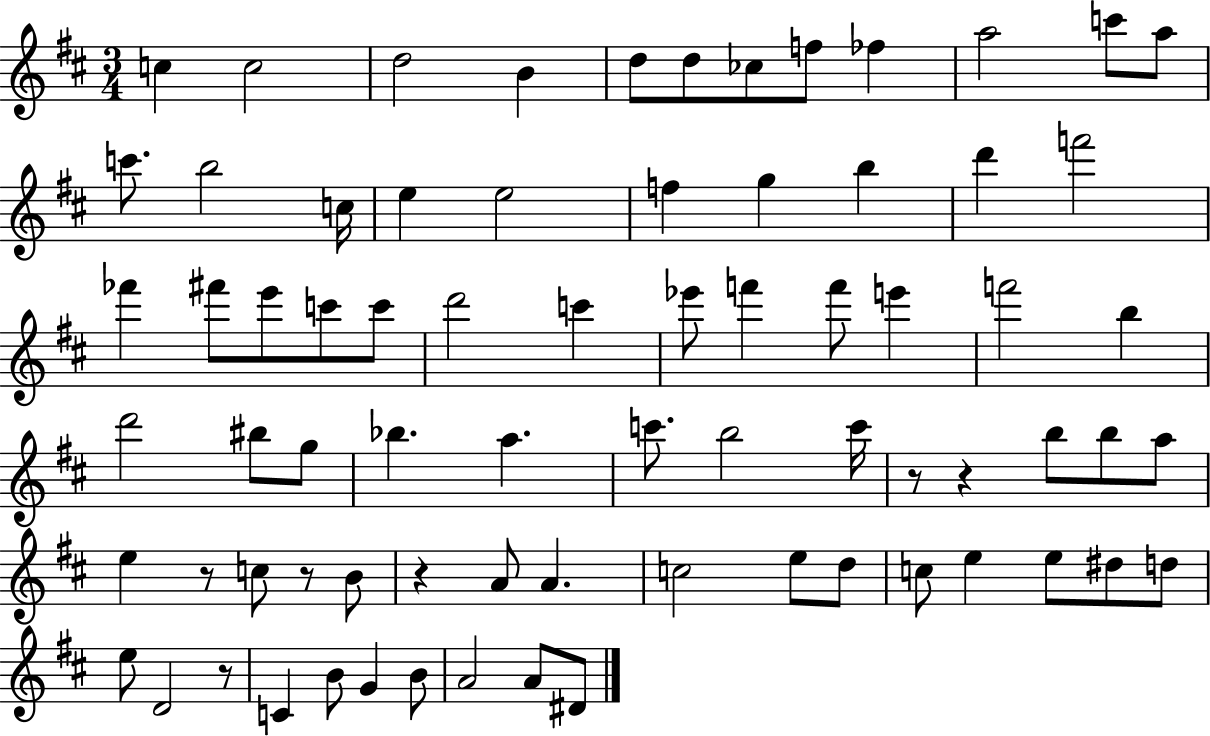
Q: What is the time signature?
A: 3/4